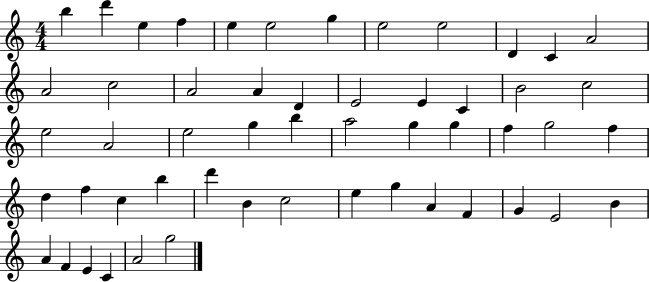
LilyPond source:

{
  \clef treble
  \numericTimeSignature
  \time 4/4
  \key c \major
  b''4 d'''4 e''4 f''4 | e''4 e''2 g''4 | e''2 e''2 | d'4 c'4 a'2 | \break a'2 c''2 | a'2 a'4 d'4 | e'2 e'4 c'4 | b'2 c''2 | \break e''2 a'2 | e''2 g''4 b''4 | a''2 g''4 g''4 | f''4 g''2 f''4 | \break d''4 f''4 c''4 b''4 | d'''4 b'4 c''2 | e''4 g''4 a'4 f'4 | g'4 e'2 b'4 | \break a'4 f'4 e'4 c'4 | a'2 g''2 | \bar "|."
}